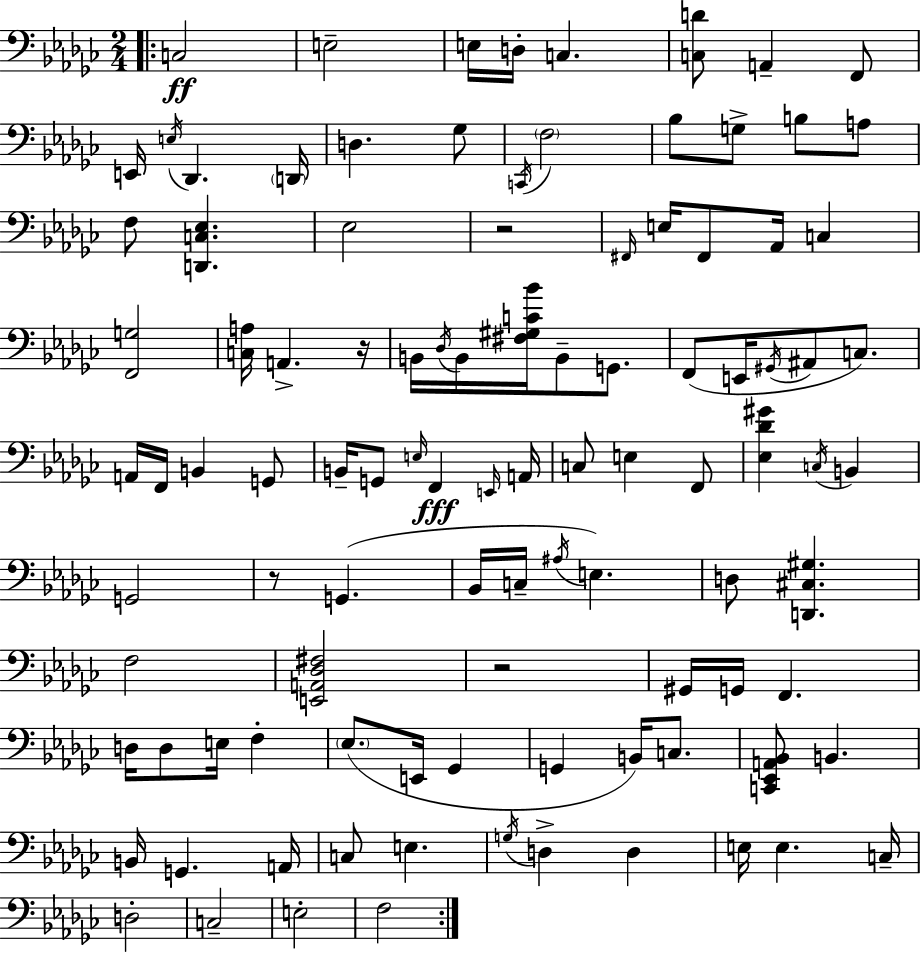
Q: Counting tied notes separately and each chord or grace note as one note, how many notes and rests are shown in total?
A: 102